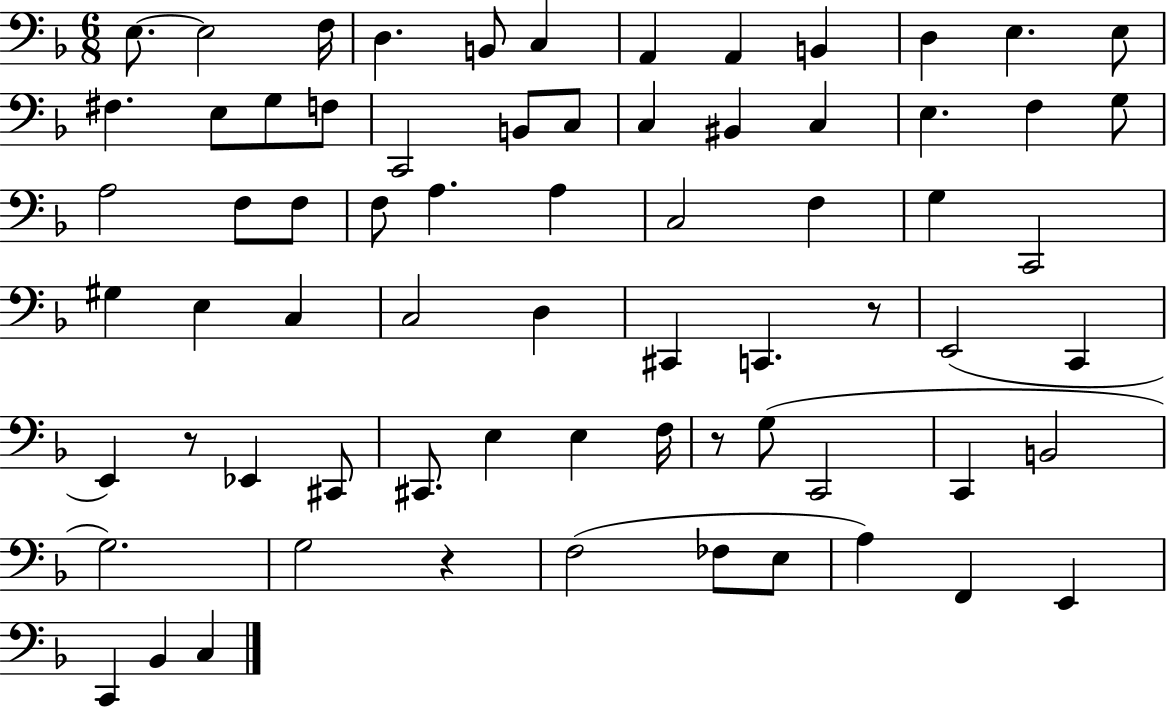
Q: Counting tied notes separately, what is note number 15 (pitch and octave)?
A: G3